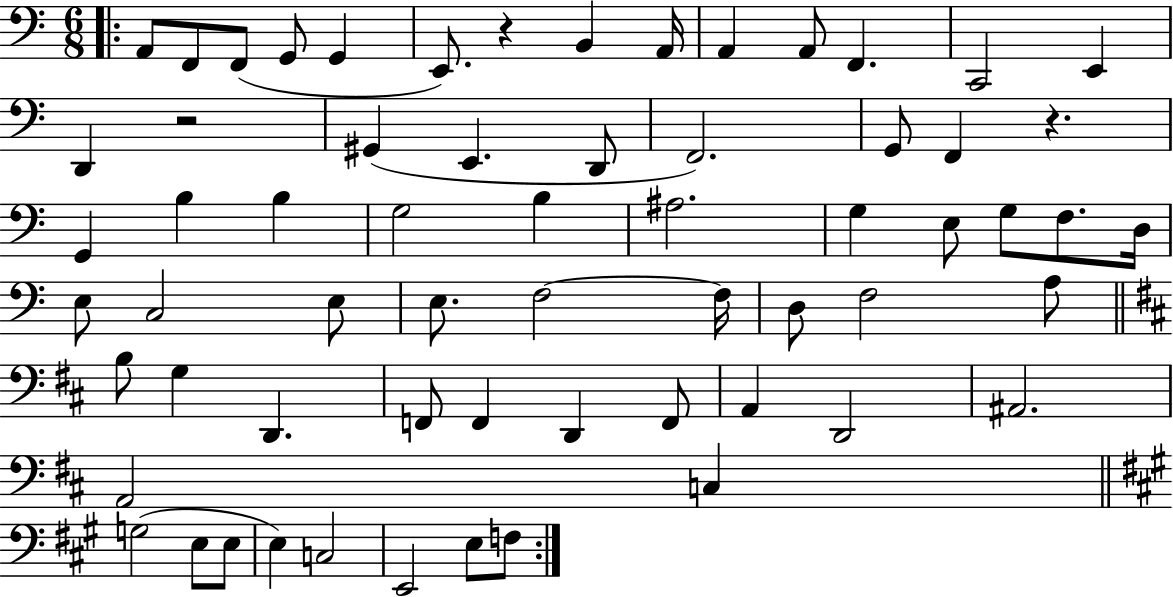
A2/e F2/e F2/e G2/e G2/q E2/e. R/q B2/q A2/s A2/q A2/e F2/q. C2/h E2/q D2/q R/h G#2/q E2/q. D2/e F2/h. G2/e F2/q R/q. G2/q B3/q B3/q G3/h B3/q A#3/h. G3/q E3/e G3/e F3/e. D3/s E3/e C3/h E3/e E3/e. F3/h F3/s D3/e F3/h A3/e B3/e G3/q D2/q. F2/e F2/q D2/q F2/e A2/q D2/h A#2/h. A2/h C3/q G3/h E3/e E3/e E3/q C3/h E2/h E3/e F3/e